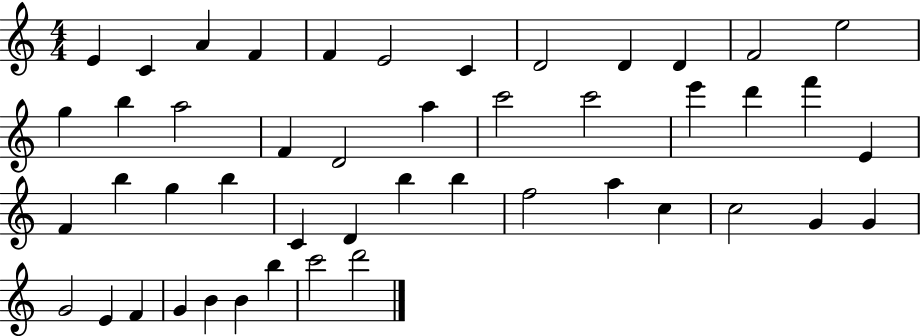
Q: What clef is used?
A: treble